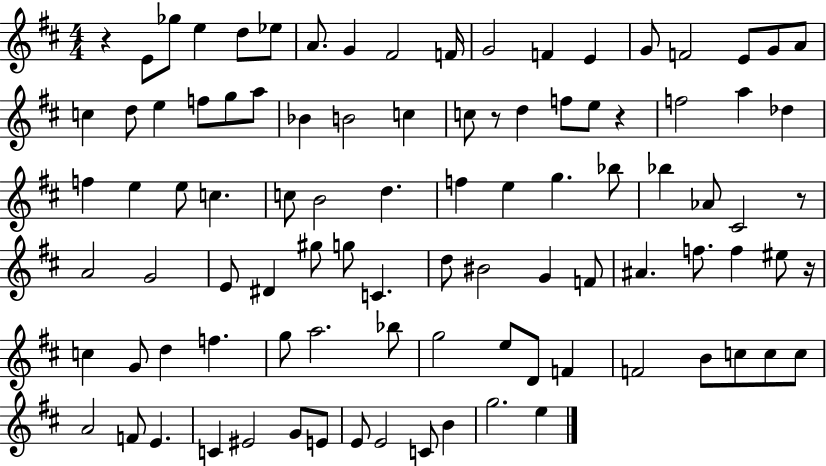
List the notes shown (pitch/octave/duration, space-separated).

R/q E4/e Gb5/e E5/q D5/e Eb5/e A4/e. G4/q F#4/h F4/s G4/h F4/q E4/q G4/e F4/h E4/e G4/e A4/e C5/q D5/e E5/q F5/e G5/e A5/e Bb4/q B4/h C5/q C5/e R/e D5/q F5/e E5/e R/q F5/h A5/q Db5/q F5/q E5/q E5/e C5/q. C5/e B4/h D5/q. F5/q E5/q G5/q. Bb5/e Bb5/q Ab4/e C#4/h R/e A4/h G4/h E4/e D#4/q G#5/e G5/e C4/q. D5/e B#4/h G4/q F4/e A#4/q. F5/e. F5/q E#5/e R/s C5/q G4/e D5/q F5/q. G5/e A5/h. Bb5/e G5/h E5/e D4/e F4/q F4/h B4/e C5/e C5/e C5/e A4/h F4/e E4/q. C4/q E#4/h G4/e E4/e E4/e E4/h C4/e B4/q G5/h. E5/q